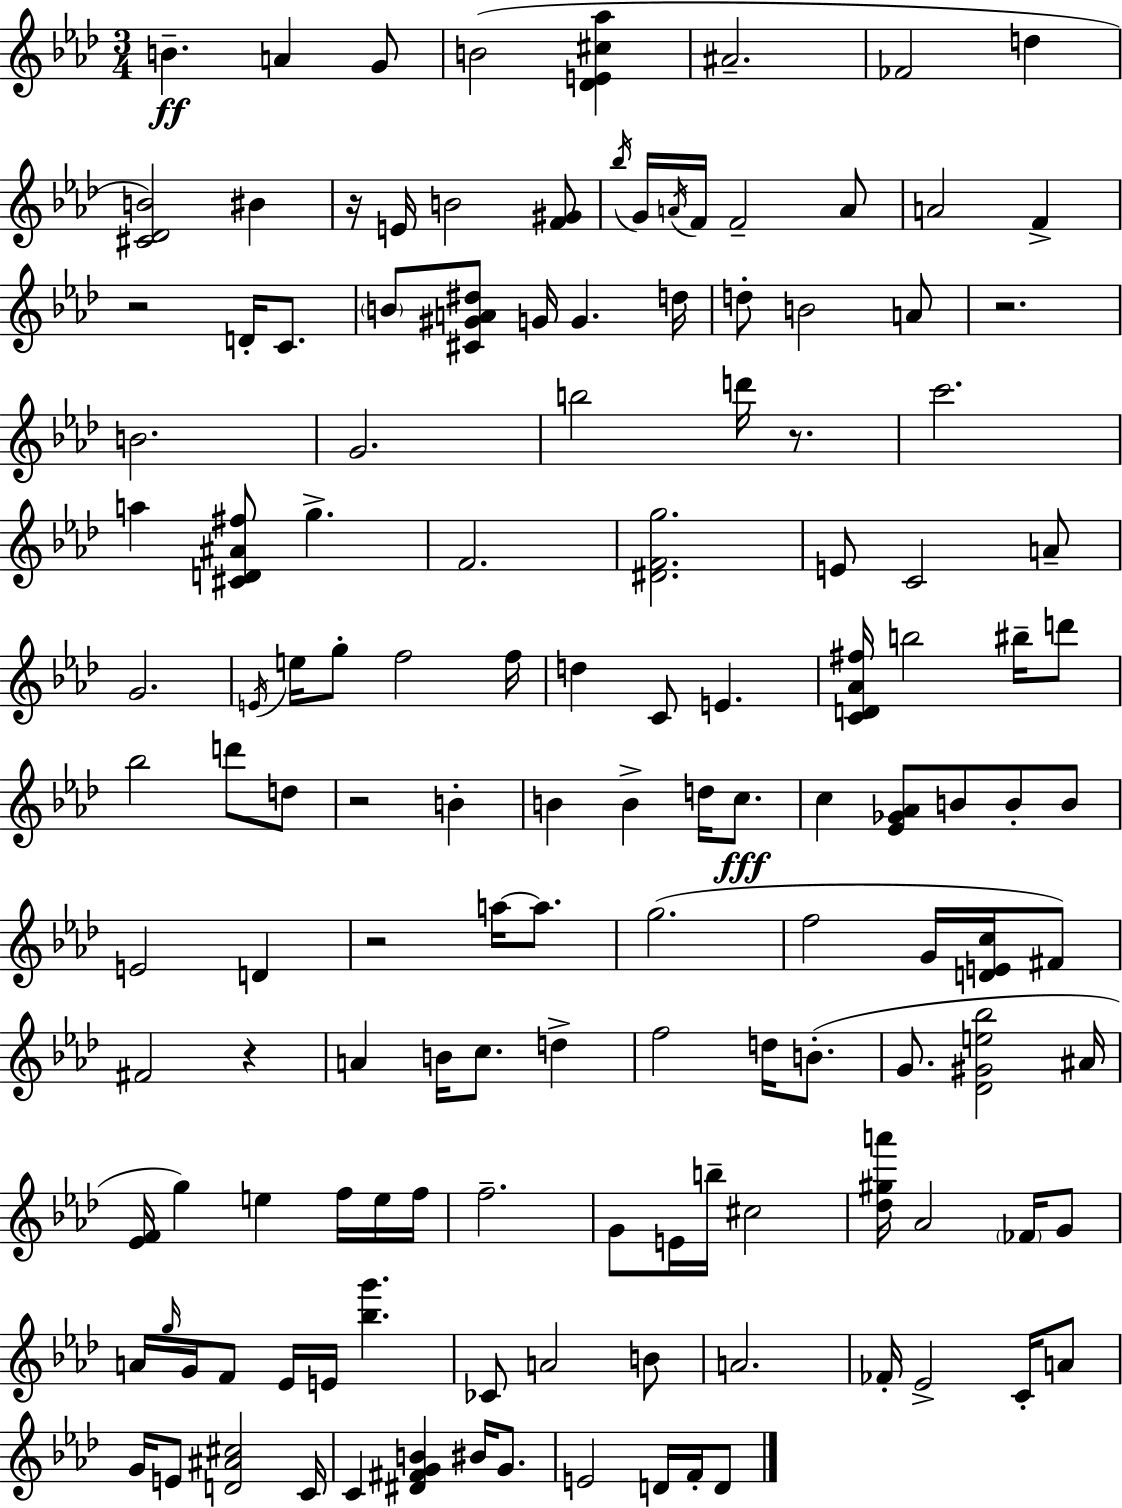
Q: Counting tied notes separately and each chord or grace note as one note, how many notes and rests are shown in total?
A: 139